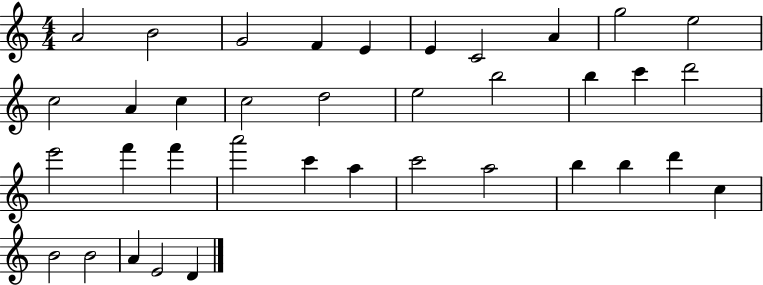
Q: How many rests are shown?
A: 0